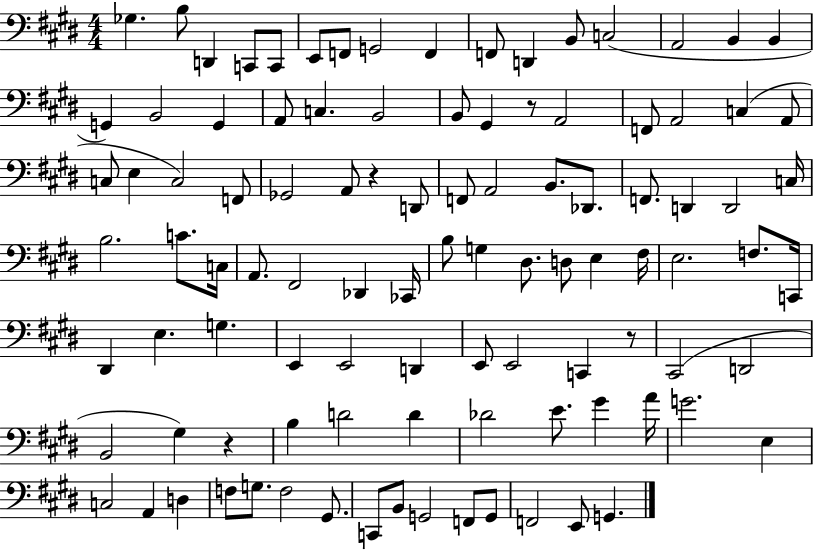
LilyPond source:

{
  \clef bass
  \numericTimeSignature
  \time 4/4
  \key e \major
  ges4. b8 d,4 c,8 c,8 | e,8 f,8 g,2 f,4 | f,8 d,4 b,8 c2( | a,2 b,4 b,4 | \break g,4) b,2 g,4 | a,8 c4. b,2 | b,8 gis,4 r8 a,2 | f,8 a,2 c4( a,8 | \break c8 e4 c2) f,8 | ges,2 a,8 r4 d,8 | f,8 a,2 b,8. des,8. | f,8. d,4 d,2 c16 | \break b2. c'8. c16 | a,8. fis,2 des,4 ces,16 | b8 g4 dis8. d8 e4 fis16 | e2. f8. c,16 | \break dis,4 e4. g4. | e,4 e,2 d,4 | e,8 e,2 c,4 r8 | cis,2( d,2 | \break b,2 gis4) r4 | b4 d'2 d'4 | des'2 e'8. gis'4 a'16 | g'2. e4 | \break c2 a,4 d4 | f8 g8. f2 gis,8. | c,8 b,8 g,2 f,8 g,8 | f,2 e,8 g,4. | \break \bar "|."
}